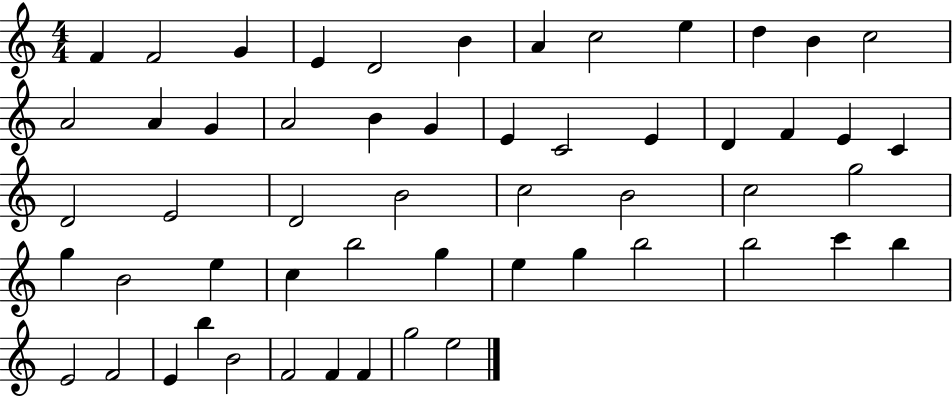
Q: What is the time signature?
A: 4/4